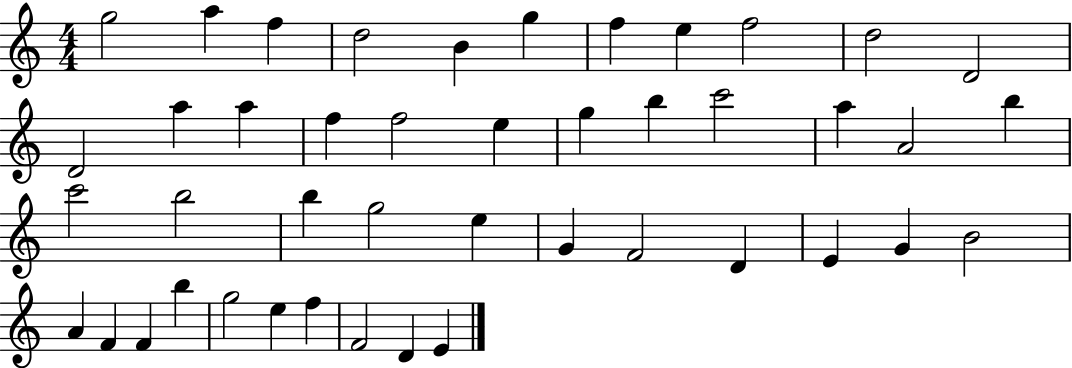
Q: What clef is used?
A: treble